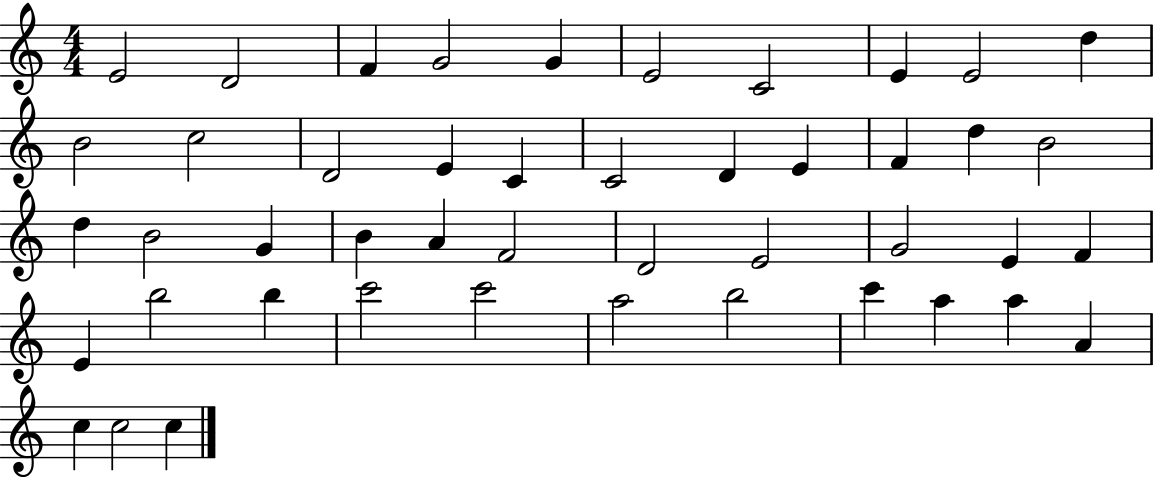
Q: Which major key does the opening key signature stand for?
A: C major